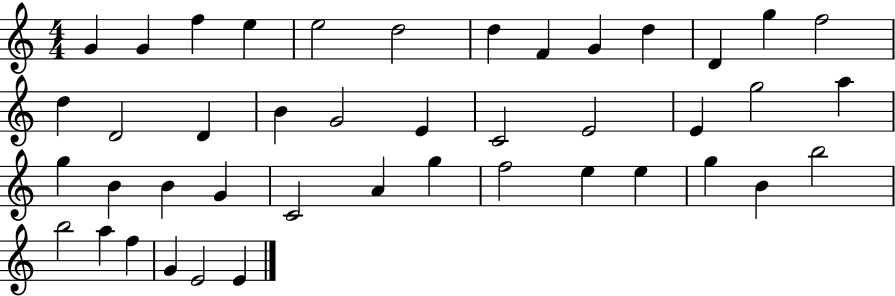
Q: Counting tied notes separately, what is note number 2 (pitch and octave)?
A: G4